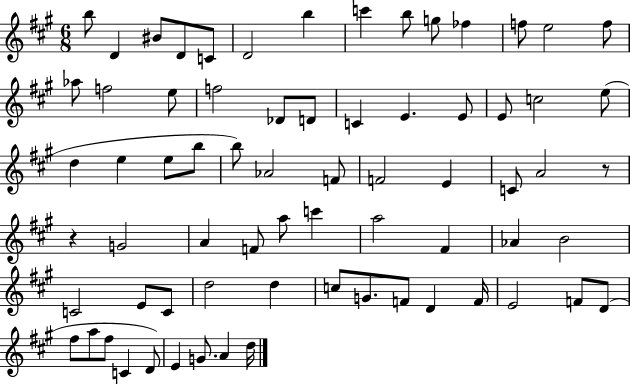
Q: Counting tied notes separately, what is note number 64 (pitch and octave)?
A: D4